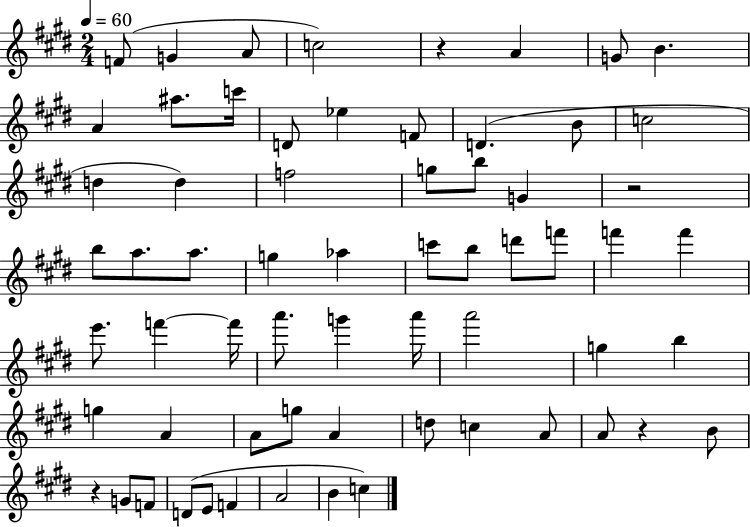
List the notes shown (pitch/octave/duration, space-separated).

F4/e G4/q A4/e C5/h R/q A4/q G4/e B4/q. A4/q A#5/e. C6/s D4/e Eb5/q F4/e D4/q. B4/e C5/h D5/q D5/q F5/h G5/e B5/e G4/q R/h B5/e A5/e. A5/e. G5/q Ab5/q C6/e B5/e D6/e F6/e F6/q F6/q E6/e. F6/q F6/s A6/e. G6/q A6/s A6/h G5/q B5/q G5/q A4/q A4/e G5/e A4/q D5/e C5/q A4/e A4/e R/q B4/e R/q G4/e F4/e D4/e E4/e F4/q A4/h B4/q C5/q